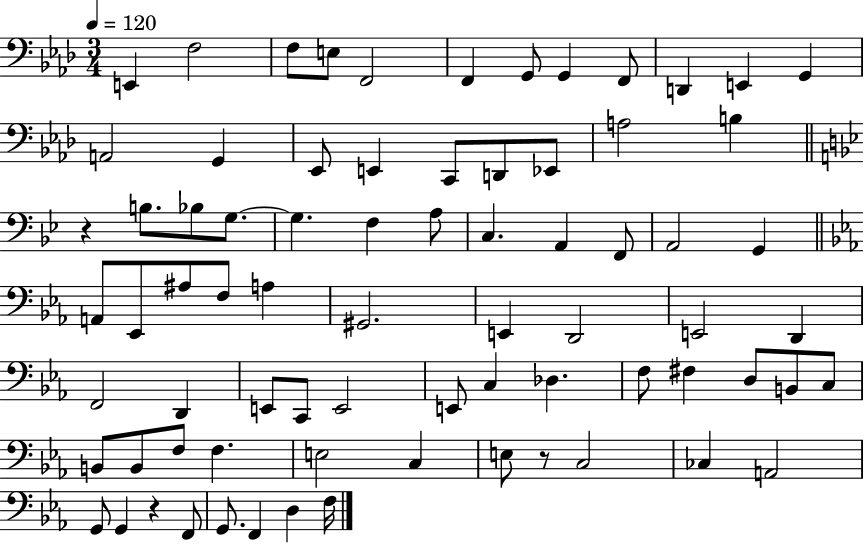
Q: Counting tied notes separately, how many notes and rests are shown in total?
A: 75